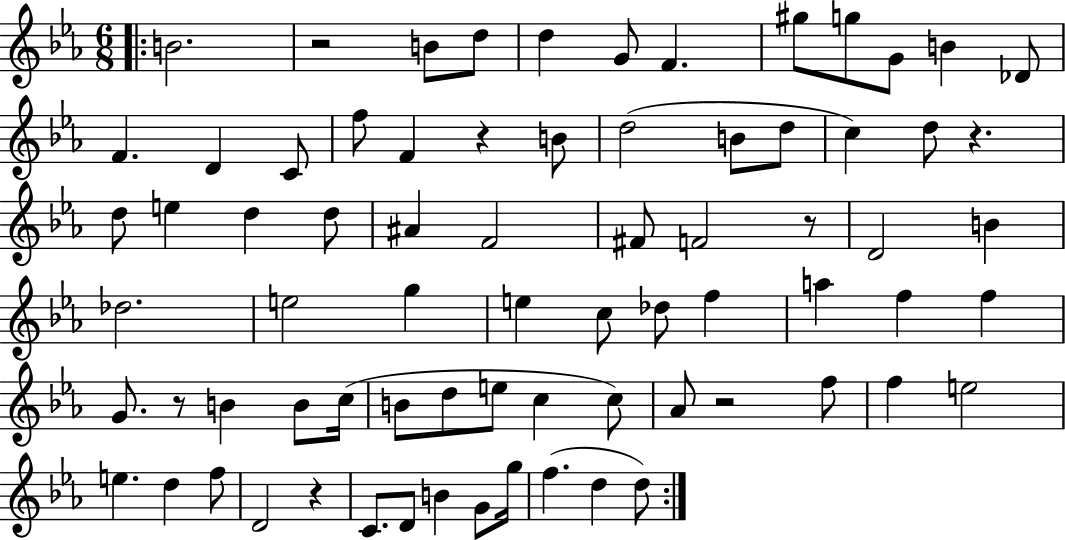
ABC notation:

X:1
T:
M:6/8
L:1/8
K:Eb
|: =B6 | z4 =B d | d2 G F3 | ^g =g =G =B2 _D |
F3 D2 C | f F2 z2 =B | (d4 =B d | c2) d z3 |
d =e2 d2 d | ^A2 F4 | ^F =F4 z | D4 =B2 |
_d6 | =e4 g2 | =e2 c _d f2 | =a2 f2 f2 |
G3/2 z =B2 =B (c/2 | =B d =e c2 c) | A z4 f | f2 =e4 |
=e3 d2 f | D4 z2 | C3/2 D =B2 G g/2 | (f3 d2 d) :|